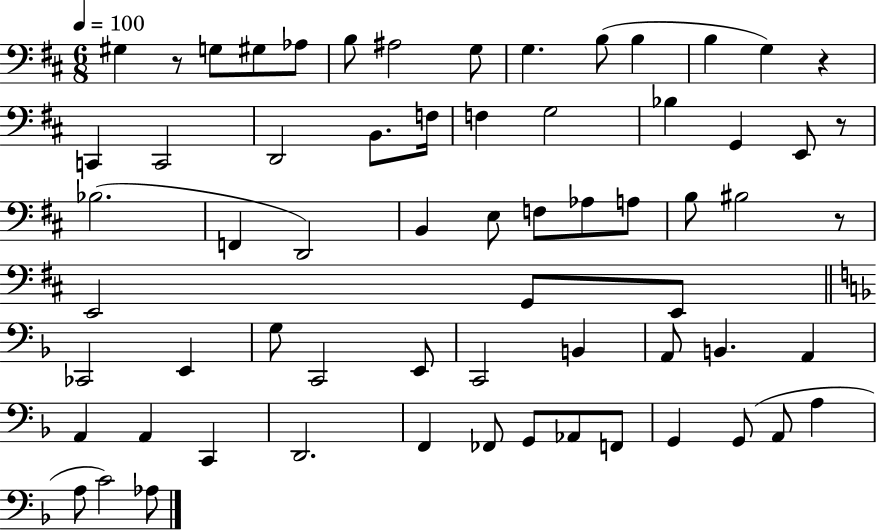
G#3/q R/e G3/e G#3/e Ab3/e B3/e A#3/h G3/e G3/q. B3/e B3/q B3/q G3/q R/q C2/q C2/h D2/h B2/e. F3/s F3/q G3/h Bb3/q G2/q E2/e R/e Bb3/h. F2/q D2/h B2/q E3/e F3/e Ab3/e A3/e B3/e B#3/h R/e E2/h G2/e E2/e Cb2/h E2/q G3/e C2/h E2/e C2/h B2/q A2/e B2/q. A2/q A2/q A2/q C2/q D2/h. F2/q Fb2/e G2/e Ab2/e F2/e G2/q G2/e A2/e A3/q A3/e C4/h Ab3/e